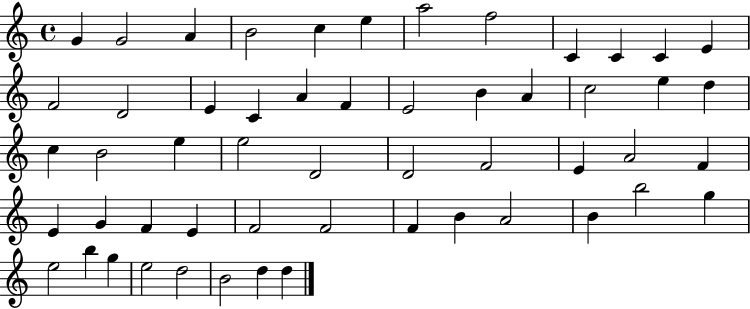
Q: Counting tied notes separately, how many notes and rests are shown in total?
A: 54